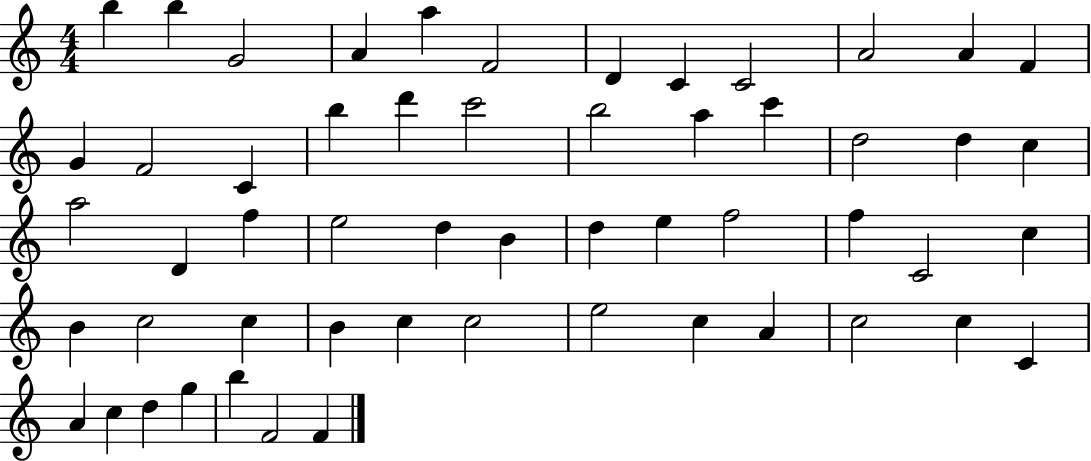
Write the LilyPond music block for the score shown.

{
  \clef treble
  \numericTimeSignature
  \time 4/4
  \key c \major
  b''4 b''4 g'2 | a'4 a''4 f'2 | d'4 c'4 c'2 | a'2 a'4 f'4 | \break g'4 f'2 c'4 | b''4 d'''4 c'''2 | b''2 a''4 c'''4 | d''2 d''4 c''4 | \break a''2 d'4 f''4 | e''2 d''4 b'4 | d''4 e''4 f''2 | f''4 c'2 c''4 | \break b'4 c''2 c''4 | b'4 c''4 c''2 | e''2 c''4 a'4 | c''2 c''4 c'4 | \break a'4 c''4 d''4 g''4 | b''4 f'2 f'4 | \bar "|."
}